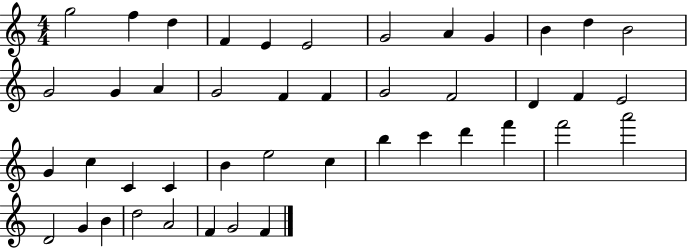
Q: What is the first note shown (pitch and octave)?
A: G5